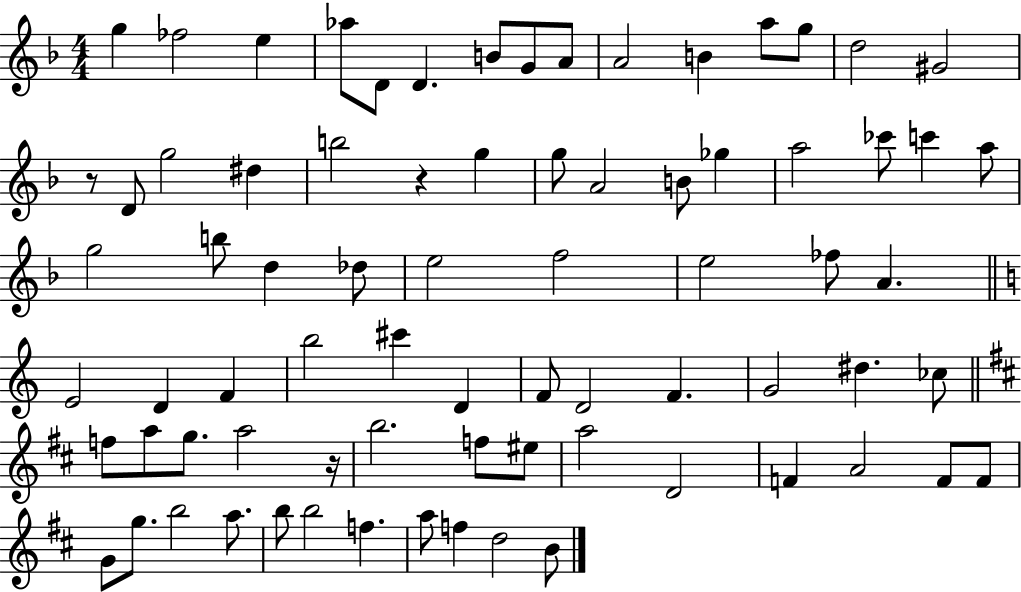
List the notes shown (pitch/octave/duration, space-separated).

G5/q Fb5/h E5/q Ab5/e D4/e D4/q. B4/e G4/e A4/e A4/h B4/q A5/e G5/e D5/h G#4/h R/e D4/e G5/h D#5/q B5/h R/q G5/q G5/e A4/h B4/e Gb5/q A5/h Cb6/e C6/q A5/e G5/h B5/e D5/q Db5/e E5/h F5/h E5/h Fb5/e A4/q. E4/h D4/q F4/q B5/h C#6/q D4/q F4/e D4/h F4/q. G4/h D#5/q. Cb5/e F5/e A5/e G5/e. A5/h R/s B5/h. F5/e E#5/e A5/h D4/h F4/q A4/h F4/e F4/e G4/e G5/e. B5/h A5/e. B5/e B5/h F5/q. A5/e F5/q D5/h B4/e